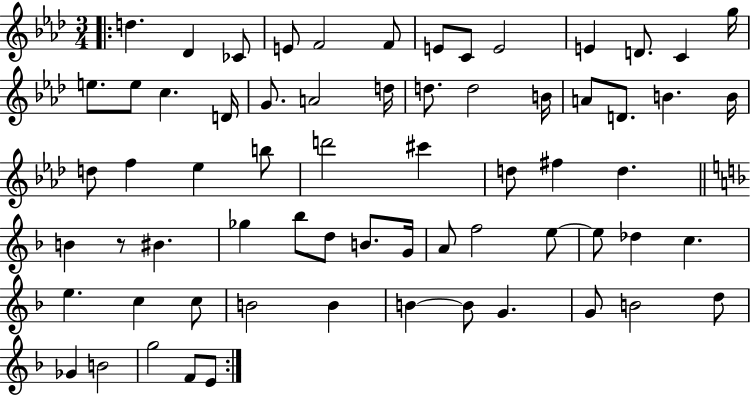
D5/q. Db4/q Cb4/e E4/e F4/h F4/e E4/e C4/e E4/h E4/q D4/e. C4/q G5/s E5/e. E5/e C5/q. D4/s G4/e. A4/h D5/s D5/e. D5/h B4/s A4/e D4/e. B4/q. B4/s D5/e F5/q Eb5/q B5/e D6/h C#6/q D5/e F#5/q D5/q. B4/q R/e B#4/q. Gb5/q Bb5/e D5/e B4/e. G4/s A4/e F5/h E5/e E5/e Db5/q C5/q. E5/q. C5/q C5/e B4/h B4/q B4/q B4/e G4/q. G4/e B4/h D5/e Gb4/q B4/h G5/h F4/e E4/e